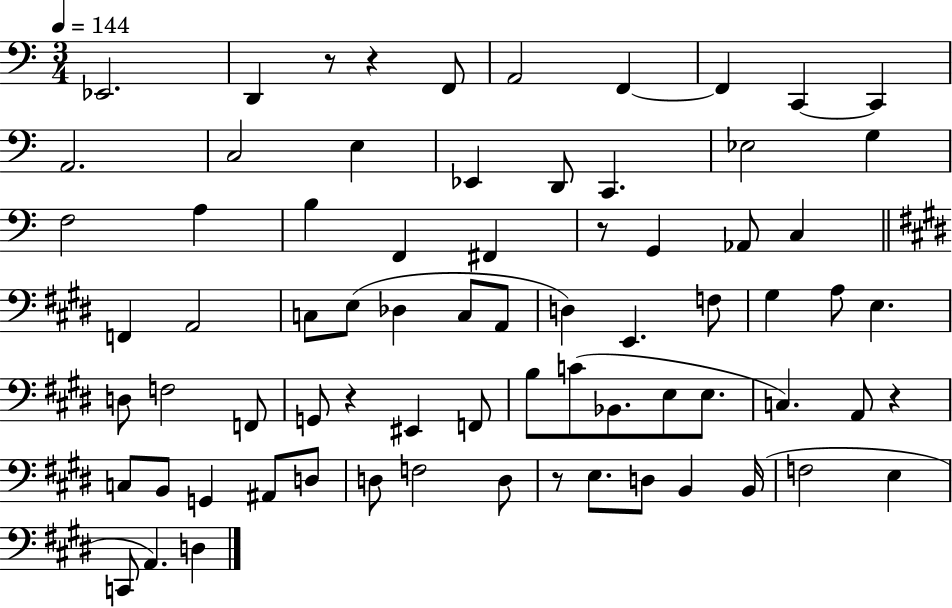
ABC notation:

X:1
T:
M:3/4
L:1/8
Q:1/4=144
K:C clef=bass
_E,,6 | D,,2 z z2 F,, | A,,4 F,,2- | F,,2 C,,2- C,,2 |
A,,6 | C,4 E,2 | _E,,2 D,, C,,3 | _E,4 G,2 |
F,4 A,2 | B,2 F,,2 ^F,,2 | z G,,2 _A,, C,2 ||
K:E clef=bass
=F,,2 A,,4 | =C, (E, _D,2 =C, A,, | =D,2) E,,3 =F, | G,2 A, E,3 |
=D, =F,4 =F,, | =G,, z2 ^E,,2 =F,, | B, (=C _B,,3/2 E, E,3/2 | =C,3) A,, z2 |
=C, B,, =G,,2 ^A,, =D, | =D, =F,4 =D, | z E,3/2 =D, B,,2 (B,,/2 | =F,4 E,2 |
=C,, A,,3) =D,2 |]